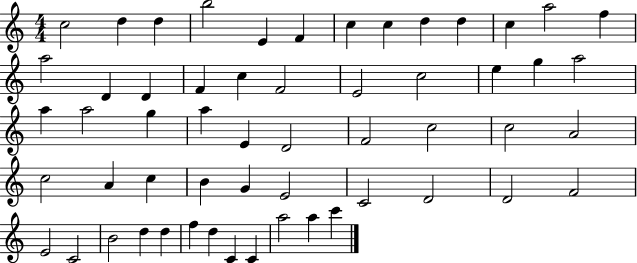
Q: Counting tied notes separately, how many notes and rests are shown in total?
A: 56